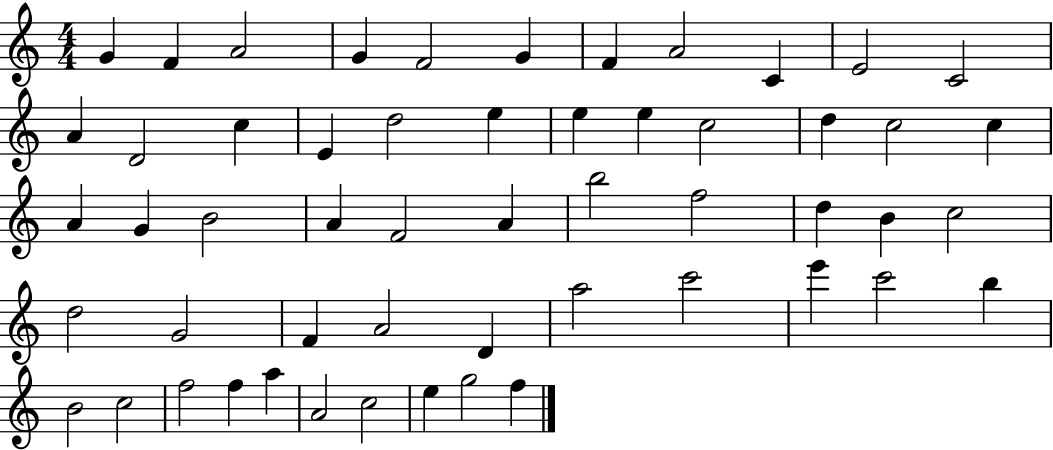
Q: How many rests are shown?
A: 0